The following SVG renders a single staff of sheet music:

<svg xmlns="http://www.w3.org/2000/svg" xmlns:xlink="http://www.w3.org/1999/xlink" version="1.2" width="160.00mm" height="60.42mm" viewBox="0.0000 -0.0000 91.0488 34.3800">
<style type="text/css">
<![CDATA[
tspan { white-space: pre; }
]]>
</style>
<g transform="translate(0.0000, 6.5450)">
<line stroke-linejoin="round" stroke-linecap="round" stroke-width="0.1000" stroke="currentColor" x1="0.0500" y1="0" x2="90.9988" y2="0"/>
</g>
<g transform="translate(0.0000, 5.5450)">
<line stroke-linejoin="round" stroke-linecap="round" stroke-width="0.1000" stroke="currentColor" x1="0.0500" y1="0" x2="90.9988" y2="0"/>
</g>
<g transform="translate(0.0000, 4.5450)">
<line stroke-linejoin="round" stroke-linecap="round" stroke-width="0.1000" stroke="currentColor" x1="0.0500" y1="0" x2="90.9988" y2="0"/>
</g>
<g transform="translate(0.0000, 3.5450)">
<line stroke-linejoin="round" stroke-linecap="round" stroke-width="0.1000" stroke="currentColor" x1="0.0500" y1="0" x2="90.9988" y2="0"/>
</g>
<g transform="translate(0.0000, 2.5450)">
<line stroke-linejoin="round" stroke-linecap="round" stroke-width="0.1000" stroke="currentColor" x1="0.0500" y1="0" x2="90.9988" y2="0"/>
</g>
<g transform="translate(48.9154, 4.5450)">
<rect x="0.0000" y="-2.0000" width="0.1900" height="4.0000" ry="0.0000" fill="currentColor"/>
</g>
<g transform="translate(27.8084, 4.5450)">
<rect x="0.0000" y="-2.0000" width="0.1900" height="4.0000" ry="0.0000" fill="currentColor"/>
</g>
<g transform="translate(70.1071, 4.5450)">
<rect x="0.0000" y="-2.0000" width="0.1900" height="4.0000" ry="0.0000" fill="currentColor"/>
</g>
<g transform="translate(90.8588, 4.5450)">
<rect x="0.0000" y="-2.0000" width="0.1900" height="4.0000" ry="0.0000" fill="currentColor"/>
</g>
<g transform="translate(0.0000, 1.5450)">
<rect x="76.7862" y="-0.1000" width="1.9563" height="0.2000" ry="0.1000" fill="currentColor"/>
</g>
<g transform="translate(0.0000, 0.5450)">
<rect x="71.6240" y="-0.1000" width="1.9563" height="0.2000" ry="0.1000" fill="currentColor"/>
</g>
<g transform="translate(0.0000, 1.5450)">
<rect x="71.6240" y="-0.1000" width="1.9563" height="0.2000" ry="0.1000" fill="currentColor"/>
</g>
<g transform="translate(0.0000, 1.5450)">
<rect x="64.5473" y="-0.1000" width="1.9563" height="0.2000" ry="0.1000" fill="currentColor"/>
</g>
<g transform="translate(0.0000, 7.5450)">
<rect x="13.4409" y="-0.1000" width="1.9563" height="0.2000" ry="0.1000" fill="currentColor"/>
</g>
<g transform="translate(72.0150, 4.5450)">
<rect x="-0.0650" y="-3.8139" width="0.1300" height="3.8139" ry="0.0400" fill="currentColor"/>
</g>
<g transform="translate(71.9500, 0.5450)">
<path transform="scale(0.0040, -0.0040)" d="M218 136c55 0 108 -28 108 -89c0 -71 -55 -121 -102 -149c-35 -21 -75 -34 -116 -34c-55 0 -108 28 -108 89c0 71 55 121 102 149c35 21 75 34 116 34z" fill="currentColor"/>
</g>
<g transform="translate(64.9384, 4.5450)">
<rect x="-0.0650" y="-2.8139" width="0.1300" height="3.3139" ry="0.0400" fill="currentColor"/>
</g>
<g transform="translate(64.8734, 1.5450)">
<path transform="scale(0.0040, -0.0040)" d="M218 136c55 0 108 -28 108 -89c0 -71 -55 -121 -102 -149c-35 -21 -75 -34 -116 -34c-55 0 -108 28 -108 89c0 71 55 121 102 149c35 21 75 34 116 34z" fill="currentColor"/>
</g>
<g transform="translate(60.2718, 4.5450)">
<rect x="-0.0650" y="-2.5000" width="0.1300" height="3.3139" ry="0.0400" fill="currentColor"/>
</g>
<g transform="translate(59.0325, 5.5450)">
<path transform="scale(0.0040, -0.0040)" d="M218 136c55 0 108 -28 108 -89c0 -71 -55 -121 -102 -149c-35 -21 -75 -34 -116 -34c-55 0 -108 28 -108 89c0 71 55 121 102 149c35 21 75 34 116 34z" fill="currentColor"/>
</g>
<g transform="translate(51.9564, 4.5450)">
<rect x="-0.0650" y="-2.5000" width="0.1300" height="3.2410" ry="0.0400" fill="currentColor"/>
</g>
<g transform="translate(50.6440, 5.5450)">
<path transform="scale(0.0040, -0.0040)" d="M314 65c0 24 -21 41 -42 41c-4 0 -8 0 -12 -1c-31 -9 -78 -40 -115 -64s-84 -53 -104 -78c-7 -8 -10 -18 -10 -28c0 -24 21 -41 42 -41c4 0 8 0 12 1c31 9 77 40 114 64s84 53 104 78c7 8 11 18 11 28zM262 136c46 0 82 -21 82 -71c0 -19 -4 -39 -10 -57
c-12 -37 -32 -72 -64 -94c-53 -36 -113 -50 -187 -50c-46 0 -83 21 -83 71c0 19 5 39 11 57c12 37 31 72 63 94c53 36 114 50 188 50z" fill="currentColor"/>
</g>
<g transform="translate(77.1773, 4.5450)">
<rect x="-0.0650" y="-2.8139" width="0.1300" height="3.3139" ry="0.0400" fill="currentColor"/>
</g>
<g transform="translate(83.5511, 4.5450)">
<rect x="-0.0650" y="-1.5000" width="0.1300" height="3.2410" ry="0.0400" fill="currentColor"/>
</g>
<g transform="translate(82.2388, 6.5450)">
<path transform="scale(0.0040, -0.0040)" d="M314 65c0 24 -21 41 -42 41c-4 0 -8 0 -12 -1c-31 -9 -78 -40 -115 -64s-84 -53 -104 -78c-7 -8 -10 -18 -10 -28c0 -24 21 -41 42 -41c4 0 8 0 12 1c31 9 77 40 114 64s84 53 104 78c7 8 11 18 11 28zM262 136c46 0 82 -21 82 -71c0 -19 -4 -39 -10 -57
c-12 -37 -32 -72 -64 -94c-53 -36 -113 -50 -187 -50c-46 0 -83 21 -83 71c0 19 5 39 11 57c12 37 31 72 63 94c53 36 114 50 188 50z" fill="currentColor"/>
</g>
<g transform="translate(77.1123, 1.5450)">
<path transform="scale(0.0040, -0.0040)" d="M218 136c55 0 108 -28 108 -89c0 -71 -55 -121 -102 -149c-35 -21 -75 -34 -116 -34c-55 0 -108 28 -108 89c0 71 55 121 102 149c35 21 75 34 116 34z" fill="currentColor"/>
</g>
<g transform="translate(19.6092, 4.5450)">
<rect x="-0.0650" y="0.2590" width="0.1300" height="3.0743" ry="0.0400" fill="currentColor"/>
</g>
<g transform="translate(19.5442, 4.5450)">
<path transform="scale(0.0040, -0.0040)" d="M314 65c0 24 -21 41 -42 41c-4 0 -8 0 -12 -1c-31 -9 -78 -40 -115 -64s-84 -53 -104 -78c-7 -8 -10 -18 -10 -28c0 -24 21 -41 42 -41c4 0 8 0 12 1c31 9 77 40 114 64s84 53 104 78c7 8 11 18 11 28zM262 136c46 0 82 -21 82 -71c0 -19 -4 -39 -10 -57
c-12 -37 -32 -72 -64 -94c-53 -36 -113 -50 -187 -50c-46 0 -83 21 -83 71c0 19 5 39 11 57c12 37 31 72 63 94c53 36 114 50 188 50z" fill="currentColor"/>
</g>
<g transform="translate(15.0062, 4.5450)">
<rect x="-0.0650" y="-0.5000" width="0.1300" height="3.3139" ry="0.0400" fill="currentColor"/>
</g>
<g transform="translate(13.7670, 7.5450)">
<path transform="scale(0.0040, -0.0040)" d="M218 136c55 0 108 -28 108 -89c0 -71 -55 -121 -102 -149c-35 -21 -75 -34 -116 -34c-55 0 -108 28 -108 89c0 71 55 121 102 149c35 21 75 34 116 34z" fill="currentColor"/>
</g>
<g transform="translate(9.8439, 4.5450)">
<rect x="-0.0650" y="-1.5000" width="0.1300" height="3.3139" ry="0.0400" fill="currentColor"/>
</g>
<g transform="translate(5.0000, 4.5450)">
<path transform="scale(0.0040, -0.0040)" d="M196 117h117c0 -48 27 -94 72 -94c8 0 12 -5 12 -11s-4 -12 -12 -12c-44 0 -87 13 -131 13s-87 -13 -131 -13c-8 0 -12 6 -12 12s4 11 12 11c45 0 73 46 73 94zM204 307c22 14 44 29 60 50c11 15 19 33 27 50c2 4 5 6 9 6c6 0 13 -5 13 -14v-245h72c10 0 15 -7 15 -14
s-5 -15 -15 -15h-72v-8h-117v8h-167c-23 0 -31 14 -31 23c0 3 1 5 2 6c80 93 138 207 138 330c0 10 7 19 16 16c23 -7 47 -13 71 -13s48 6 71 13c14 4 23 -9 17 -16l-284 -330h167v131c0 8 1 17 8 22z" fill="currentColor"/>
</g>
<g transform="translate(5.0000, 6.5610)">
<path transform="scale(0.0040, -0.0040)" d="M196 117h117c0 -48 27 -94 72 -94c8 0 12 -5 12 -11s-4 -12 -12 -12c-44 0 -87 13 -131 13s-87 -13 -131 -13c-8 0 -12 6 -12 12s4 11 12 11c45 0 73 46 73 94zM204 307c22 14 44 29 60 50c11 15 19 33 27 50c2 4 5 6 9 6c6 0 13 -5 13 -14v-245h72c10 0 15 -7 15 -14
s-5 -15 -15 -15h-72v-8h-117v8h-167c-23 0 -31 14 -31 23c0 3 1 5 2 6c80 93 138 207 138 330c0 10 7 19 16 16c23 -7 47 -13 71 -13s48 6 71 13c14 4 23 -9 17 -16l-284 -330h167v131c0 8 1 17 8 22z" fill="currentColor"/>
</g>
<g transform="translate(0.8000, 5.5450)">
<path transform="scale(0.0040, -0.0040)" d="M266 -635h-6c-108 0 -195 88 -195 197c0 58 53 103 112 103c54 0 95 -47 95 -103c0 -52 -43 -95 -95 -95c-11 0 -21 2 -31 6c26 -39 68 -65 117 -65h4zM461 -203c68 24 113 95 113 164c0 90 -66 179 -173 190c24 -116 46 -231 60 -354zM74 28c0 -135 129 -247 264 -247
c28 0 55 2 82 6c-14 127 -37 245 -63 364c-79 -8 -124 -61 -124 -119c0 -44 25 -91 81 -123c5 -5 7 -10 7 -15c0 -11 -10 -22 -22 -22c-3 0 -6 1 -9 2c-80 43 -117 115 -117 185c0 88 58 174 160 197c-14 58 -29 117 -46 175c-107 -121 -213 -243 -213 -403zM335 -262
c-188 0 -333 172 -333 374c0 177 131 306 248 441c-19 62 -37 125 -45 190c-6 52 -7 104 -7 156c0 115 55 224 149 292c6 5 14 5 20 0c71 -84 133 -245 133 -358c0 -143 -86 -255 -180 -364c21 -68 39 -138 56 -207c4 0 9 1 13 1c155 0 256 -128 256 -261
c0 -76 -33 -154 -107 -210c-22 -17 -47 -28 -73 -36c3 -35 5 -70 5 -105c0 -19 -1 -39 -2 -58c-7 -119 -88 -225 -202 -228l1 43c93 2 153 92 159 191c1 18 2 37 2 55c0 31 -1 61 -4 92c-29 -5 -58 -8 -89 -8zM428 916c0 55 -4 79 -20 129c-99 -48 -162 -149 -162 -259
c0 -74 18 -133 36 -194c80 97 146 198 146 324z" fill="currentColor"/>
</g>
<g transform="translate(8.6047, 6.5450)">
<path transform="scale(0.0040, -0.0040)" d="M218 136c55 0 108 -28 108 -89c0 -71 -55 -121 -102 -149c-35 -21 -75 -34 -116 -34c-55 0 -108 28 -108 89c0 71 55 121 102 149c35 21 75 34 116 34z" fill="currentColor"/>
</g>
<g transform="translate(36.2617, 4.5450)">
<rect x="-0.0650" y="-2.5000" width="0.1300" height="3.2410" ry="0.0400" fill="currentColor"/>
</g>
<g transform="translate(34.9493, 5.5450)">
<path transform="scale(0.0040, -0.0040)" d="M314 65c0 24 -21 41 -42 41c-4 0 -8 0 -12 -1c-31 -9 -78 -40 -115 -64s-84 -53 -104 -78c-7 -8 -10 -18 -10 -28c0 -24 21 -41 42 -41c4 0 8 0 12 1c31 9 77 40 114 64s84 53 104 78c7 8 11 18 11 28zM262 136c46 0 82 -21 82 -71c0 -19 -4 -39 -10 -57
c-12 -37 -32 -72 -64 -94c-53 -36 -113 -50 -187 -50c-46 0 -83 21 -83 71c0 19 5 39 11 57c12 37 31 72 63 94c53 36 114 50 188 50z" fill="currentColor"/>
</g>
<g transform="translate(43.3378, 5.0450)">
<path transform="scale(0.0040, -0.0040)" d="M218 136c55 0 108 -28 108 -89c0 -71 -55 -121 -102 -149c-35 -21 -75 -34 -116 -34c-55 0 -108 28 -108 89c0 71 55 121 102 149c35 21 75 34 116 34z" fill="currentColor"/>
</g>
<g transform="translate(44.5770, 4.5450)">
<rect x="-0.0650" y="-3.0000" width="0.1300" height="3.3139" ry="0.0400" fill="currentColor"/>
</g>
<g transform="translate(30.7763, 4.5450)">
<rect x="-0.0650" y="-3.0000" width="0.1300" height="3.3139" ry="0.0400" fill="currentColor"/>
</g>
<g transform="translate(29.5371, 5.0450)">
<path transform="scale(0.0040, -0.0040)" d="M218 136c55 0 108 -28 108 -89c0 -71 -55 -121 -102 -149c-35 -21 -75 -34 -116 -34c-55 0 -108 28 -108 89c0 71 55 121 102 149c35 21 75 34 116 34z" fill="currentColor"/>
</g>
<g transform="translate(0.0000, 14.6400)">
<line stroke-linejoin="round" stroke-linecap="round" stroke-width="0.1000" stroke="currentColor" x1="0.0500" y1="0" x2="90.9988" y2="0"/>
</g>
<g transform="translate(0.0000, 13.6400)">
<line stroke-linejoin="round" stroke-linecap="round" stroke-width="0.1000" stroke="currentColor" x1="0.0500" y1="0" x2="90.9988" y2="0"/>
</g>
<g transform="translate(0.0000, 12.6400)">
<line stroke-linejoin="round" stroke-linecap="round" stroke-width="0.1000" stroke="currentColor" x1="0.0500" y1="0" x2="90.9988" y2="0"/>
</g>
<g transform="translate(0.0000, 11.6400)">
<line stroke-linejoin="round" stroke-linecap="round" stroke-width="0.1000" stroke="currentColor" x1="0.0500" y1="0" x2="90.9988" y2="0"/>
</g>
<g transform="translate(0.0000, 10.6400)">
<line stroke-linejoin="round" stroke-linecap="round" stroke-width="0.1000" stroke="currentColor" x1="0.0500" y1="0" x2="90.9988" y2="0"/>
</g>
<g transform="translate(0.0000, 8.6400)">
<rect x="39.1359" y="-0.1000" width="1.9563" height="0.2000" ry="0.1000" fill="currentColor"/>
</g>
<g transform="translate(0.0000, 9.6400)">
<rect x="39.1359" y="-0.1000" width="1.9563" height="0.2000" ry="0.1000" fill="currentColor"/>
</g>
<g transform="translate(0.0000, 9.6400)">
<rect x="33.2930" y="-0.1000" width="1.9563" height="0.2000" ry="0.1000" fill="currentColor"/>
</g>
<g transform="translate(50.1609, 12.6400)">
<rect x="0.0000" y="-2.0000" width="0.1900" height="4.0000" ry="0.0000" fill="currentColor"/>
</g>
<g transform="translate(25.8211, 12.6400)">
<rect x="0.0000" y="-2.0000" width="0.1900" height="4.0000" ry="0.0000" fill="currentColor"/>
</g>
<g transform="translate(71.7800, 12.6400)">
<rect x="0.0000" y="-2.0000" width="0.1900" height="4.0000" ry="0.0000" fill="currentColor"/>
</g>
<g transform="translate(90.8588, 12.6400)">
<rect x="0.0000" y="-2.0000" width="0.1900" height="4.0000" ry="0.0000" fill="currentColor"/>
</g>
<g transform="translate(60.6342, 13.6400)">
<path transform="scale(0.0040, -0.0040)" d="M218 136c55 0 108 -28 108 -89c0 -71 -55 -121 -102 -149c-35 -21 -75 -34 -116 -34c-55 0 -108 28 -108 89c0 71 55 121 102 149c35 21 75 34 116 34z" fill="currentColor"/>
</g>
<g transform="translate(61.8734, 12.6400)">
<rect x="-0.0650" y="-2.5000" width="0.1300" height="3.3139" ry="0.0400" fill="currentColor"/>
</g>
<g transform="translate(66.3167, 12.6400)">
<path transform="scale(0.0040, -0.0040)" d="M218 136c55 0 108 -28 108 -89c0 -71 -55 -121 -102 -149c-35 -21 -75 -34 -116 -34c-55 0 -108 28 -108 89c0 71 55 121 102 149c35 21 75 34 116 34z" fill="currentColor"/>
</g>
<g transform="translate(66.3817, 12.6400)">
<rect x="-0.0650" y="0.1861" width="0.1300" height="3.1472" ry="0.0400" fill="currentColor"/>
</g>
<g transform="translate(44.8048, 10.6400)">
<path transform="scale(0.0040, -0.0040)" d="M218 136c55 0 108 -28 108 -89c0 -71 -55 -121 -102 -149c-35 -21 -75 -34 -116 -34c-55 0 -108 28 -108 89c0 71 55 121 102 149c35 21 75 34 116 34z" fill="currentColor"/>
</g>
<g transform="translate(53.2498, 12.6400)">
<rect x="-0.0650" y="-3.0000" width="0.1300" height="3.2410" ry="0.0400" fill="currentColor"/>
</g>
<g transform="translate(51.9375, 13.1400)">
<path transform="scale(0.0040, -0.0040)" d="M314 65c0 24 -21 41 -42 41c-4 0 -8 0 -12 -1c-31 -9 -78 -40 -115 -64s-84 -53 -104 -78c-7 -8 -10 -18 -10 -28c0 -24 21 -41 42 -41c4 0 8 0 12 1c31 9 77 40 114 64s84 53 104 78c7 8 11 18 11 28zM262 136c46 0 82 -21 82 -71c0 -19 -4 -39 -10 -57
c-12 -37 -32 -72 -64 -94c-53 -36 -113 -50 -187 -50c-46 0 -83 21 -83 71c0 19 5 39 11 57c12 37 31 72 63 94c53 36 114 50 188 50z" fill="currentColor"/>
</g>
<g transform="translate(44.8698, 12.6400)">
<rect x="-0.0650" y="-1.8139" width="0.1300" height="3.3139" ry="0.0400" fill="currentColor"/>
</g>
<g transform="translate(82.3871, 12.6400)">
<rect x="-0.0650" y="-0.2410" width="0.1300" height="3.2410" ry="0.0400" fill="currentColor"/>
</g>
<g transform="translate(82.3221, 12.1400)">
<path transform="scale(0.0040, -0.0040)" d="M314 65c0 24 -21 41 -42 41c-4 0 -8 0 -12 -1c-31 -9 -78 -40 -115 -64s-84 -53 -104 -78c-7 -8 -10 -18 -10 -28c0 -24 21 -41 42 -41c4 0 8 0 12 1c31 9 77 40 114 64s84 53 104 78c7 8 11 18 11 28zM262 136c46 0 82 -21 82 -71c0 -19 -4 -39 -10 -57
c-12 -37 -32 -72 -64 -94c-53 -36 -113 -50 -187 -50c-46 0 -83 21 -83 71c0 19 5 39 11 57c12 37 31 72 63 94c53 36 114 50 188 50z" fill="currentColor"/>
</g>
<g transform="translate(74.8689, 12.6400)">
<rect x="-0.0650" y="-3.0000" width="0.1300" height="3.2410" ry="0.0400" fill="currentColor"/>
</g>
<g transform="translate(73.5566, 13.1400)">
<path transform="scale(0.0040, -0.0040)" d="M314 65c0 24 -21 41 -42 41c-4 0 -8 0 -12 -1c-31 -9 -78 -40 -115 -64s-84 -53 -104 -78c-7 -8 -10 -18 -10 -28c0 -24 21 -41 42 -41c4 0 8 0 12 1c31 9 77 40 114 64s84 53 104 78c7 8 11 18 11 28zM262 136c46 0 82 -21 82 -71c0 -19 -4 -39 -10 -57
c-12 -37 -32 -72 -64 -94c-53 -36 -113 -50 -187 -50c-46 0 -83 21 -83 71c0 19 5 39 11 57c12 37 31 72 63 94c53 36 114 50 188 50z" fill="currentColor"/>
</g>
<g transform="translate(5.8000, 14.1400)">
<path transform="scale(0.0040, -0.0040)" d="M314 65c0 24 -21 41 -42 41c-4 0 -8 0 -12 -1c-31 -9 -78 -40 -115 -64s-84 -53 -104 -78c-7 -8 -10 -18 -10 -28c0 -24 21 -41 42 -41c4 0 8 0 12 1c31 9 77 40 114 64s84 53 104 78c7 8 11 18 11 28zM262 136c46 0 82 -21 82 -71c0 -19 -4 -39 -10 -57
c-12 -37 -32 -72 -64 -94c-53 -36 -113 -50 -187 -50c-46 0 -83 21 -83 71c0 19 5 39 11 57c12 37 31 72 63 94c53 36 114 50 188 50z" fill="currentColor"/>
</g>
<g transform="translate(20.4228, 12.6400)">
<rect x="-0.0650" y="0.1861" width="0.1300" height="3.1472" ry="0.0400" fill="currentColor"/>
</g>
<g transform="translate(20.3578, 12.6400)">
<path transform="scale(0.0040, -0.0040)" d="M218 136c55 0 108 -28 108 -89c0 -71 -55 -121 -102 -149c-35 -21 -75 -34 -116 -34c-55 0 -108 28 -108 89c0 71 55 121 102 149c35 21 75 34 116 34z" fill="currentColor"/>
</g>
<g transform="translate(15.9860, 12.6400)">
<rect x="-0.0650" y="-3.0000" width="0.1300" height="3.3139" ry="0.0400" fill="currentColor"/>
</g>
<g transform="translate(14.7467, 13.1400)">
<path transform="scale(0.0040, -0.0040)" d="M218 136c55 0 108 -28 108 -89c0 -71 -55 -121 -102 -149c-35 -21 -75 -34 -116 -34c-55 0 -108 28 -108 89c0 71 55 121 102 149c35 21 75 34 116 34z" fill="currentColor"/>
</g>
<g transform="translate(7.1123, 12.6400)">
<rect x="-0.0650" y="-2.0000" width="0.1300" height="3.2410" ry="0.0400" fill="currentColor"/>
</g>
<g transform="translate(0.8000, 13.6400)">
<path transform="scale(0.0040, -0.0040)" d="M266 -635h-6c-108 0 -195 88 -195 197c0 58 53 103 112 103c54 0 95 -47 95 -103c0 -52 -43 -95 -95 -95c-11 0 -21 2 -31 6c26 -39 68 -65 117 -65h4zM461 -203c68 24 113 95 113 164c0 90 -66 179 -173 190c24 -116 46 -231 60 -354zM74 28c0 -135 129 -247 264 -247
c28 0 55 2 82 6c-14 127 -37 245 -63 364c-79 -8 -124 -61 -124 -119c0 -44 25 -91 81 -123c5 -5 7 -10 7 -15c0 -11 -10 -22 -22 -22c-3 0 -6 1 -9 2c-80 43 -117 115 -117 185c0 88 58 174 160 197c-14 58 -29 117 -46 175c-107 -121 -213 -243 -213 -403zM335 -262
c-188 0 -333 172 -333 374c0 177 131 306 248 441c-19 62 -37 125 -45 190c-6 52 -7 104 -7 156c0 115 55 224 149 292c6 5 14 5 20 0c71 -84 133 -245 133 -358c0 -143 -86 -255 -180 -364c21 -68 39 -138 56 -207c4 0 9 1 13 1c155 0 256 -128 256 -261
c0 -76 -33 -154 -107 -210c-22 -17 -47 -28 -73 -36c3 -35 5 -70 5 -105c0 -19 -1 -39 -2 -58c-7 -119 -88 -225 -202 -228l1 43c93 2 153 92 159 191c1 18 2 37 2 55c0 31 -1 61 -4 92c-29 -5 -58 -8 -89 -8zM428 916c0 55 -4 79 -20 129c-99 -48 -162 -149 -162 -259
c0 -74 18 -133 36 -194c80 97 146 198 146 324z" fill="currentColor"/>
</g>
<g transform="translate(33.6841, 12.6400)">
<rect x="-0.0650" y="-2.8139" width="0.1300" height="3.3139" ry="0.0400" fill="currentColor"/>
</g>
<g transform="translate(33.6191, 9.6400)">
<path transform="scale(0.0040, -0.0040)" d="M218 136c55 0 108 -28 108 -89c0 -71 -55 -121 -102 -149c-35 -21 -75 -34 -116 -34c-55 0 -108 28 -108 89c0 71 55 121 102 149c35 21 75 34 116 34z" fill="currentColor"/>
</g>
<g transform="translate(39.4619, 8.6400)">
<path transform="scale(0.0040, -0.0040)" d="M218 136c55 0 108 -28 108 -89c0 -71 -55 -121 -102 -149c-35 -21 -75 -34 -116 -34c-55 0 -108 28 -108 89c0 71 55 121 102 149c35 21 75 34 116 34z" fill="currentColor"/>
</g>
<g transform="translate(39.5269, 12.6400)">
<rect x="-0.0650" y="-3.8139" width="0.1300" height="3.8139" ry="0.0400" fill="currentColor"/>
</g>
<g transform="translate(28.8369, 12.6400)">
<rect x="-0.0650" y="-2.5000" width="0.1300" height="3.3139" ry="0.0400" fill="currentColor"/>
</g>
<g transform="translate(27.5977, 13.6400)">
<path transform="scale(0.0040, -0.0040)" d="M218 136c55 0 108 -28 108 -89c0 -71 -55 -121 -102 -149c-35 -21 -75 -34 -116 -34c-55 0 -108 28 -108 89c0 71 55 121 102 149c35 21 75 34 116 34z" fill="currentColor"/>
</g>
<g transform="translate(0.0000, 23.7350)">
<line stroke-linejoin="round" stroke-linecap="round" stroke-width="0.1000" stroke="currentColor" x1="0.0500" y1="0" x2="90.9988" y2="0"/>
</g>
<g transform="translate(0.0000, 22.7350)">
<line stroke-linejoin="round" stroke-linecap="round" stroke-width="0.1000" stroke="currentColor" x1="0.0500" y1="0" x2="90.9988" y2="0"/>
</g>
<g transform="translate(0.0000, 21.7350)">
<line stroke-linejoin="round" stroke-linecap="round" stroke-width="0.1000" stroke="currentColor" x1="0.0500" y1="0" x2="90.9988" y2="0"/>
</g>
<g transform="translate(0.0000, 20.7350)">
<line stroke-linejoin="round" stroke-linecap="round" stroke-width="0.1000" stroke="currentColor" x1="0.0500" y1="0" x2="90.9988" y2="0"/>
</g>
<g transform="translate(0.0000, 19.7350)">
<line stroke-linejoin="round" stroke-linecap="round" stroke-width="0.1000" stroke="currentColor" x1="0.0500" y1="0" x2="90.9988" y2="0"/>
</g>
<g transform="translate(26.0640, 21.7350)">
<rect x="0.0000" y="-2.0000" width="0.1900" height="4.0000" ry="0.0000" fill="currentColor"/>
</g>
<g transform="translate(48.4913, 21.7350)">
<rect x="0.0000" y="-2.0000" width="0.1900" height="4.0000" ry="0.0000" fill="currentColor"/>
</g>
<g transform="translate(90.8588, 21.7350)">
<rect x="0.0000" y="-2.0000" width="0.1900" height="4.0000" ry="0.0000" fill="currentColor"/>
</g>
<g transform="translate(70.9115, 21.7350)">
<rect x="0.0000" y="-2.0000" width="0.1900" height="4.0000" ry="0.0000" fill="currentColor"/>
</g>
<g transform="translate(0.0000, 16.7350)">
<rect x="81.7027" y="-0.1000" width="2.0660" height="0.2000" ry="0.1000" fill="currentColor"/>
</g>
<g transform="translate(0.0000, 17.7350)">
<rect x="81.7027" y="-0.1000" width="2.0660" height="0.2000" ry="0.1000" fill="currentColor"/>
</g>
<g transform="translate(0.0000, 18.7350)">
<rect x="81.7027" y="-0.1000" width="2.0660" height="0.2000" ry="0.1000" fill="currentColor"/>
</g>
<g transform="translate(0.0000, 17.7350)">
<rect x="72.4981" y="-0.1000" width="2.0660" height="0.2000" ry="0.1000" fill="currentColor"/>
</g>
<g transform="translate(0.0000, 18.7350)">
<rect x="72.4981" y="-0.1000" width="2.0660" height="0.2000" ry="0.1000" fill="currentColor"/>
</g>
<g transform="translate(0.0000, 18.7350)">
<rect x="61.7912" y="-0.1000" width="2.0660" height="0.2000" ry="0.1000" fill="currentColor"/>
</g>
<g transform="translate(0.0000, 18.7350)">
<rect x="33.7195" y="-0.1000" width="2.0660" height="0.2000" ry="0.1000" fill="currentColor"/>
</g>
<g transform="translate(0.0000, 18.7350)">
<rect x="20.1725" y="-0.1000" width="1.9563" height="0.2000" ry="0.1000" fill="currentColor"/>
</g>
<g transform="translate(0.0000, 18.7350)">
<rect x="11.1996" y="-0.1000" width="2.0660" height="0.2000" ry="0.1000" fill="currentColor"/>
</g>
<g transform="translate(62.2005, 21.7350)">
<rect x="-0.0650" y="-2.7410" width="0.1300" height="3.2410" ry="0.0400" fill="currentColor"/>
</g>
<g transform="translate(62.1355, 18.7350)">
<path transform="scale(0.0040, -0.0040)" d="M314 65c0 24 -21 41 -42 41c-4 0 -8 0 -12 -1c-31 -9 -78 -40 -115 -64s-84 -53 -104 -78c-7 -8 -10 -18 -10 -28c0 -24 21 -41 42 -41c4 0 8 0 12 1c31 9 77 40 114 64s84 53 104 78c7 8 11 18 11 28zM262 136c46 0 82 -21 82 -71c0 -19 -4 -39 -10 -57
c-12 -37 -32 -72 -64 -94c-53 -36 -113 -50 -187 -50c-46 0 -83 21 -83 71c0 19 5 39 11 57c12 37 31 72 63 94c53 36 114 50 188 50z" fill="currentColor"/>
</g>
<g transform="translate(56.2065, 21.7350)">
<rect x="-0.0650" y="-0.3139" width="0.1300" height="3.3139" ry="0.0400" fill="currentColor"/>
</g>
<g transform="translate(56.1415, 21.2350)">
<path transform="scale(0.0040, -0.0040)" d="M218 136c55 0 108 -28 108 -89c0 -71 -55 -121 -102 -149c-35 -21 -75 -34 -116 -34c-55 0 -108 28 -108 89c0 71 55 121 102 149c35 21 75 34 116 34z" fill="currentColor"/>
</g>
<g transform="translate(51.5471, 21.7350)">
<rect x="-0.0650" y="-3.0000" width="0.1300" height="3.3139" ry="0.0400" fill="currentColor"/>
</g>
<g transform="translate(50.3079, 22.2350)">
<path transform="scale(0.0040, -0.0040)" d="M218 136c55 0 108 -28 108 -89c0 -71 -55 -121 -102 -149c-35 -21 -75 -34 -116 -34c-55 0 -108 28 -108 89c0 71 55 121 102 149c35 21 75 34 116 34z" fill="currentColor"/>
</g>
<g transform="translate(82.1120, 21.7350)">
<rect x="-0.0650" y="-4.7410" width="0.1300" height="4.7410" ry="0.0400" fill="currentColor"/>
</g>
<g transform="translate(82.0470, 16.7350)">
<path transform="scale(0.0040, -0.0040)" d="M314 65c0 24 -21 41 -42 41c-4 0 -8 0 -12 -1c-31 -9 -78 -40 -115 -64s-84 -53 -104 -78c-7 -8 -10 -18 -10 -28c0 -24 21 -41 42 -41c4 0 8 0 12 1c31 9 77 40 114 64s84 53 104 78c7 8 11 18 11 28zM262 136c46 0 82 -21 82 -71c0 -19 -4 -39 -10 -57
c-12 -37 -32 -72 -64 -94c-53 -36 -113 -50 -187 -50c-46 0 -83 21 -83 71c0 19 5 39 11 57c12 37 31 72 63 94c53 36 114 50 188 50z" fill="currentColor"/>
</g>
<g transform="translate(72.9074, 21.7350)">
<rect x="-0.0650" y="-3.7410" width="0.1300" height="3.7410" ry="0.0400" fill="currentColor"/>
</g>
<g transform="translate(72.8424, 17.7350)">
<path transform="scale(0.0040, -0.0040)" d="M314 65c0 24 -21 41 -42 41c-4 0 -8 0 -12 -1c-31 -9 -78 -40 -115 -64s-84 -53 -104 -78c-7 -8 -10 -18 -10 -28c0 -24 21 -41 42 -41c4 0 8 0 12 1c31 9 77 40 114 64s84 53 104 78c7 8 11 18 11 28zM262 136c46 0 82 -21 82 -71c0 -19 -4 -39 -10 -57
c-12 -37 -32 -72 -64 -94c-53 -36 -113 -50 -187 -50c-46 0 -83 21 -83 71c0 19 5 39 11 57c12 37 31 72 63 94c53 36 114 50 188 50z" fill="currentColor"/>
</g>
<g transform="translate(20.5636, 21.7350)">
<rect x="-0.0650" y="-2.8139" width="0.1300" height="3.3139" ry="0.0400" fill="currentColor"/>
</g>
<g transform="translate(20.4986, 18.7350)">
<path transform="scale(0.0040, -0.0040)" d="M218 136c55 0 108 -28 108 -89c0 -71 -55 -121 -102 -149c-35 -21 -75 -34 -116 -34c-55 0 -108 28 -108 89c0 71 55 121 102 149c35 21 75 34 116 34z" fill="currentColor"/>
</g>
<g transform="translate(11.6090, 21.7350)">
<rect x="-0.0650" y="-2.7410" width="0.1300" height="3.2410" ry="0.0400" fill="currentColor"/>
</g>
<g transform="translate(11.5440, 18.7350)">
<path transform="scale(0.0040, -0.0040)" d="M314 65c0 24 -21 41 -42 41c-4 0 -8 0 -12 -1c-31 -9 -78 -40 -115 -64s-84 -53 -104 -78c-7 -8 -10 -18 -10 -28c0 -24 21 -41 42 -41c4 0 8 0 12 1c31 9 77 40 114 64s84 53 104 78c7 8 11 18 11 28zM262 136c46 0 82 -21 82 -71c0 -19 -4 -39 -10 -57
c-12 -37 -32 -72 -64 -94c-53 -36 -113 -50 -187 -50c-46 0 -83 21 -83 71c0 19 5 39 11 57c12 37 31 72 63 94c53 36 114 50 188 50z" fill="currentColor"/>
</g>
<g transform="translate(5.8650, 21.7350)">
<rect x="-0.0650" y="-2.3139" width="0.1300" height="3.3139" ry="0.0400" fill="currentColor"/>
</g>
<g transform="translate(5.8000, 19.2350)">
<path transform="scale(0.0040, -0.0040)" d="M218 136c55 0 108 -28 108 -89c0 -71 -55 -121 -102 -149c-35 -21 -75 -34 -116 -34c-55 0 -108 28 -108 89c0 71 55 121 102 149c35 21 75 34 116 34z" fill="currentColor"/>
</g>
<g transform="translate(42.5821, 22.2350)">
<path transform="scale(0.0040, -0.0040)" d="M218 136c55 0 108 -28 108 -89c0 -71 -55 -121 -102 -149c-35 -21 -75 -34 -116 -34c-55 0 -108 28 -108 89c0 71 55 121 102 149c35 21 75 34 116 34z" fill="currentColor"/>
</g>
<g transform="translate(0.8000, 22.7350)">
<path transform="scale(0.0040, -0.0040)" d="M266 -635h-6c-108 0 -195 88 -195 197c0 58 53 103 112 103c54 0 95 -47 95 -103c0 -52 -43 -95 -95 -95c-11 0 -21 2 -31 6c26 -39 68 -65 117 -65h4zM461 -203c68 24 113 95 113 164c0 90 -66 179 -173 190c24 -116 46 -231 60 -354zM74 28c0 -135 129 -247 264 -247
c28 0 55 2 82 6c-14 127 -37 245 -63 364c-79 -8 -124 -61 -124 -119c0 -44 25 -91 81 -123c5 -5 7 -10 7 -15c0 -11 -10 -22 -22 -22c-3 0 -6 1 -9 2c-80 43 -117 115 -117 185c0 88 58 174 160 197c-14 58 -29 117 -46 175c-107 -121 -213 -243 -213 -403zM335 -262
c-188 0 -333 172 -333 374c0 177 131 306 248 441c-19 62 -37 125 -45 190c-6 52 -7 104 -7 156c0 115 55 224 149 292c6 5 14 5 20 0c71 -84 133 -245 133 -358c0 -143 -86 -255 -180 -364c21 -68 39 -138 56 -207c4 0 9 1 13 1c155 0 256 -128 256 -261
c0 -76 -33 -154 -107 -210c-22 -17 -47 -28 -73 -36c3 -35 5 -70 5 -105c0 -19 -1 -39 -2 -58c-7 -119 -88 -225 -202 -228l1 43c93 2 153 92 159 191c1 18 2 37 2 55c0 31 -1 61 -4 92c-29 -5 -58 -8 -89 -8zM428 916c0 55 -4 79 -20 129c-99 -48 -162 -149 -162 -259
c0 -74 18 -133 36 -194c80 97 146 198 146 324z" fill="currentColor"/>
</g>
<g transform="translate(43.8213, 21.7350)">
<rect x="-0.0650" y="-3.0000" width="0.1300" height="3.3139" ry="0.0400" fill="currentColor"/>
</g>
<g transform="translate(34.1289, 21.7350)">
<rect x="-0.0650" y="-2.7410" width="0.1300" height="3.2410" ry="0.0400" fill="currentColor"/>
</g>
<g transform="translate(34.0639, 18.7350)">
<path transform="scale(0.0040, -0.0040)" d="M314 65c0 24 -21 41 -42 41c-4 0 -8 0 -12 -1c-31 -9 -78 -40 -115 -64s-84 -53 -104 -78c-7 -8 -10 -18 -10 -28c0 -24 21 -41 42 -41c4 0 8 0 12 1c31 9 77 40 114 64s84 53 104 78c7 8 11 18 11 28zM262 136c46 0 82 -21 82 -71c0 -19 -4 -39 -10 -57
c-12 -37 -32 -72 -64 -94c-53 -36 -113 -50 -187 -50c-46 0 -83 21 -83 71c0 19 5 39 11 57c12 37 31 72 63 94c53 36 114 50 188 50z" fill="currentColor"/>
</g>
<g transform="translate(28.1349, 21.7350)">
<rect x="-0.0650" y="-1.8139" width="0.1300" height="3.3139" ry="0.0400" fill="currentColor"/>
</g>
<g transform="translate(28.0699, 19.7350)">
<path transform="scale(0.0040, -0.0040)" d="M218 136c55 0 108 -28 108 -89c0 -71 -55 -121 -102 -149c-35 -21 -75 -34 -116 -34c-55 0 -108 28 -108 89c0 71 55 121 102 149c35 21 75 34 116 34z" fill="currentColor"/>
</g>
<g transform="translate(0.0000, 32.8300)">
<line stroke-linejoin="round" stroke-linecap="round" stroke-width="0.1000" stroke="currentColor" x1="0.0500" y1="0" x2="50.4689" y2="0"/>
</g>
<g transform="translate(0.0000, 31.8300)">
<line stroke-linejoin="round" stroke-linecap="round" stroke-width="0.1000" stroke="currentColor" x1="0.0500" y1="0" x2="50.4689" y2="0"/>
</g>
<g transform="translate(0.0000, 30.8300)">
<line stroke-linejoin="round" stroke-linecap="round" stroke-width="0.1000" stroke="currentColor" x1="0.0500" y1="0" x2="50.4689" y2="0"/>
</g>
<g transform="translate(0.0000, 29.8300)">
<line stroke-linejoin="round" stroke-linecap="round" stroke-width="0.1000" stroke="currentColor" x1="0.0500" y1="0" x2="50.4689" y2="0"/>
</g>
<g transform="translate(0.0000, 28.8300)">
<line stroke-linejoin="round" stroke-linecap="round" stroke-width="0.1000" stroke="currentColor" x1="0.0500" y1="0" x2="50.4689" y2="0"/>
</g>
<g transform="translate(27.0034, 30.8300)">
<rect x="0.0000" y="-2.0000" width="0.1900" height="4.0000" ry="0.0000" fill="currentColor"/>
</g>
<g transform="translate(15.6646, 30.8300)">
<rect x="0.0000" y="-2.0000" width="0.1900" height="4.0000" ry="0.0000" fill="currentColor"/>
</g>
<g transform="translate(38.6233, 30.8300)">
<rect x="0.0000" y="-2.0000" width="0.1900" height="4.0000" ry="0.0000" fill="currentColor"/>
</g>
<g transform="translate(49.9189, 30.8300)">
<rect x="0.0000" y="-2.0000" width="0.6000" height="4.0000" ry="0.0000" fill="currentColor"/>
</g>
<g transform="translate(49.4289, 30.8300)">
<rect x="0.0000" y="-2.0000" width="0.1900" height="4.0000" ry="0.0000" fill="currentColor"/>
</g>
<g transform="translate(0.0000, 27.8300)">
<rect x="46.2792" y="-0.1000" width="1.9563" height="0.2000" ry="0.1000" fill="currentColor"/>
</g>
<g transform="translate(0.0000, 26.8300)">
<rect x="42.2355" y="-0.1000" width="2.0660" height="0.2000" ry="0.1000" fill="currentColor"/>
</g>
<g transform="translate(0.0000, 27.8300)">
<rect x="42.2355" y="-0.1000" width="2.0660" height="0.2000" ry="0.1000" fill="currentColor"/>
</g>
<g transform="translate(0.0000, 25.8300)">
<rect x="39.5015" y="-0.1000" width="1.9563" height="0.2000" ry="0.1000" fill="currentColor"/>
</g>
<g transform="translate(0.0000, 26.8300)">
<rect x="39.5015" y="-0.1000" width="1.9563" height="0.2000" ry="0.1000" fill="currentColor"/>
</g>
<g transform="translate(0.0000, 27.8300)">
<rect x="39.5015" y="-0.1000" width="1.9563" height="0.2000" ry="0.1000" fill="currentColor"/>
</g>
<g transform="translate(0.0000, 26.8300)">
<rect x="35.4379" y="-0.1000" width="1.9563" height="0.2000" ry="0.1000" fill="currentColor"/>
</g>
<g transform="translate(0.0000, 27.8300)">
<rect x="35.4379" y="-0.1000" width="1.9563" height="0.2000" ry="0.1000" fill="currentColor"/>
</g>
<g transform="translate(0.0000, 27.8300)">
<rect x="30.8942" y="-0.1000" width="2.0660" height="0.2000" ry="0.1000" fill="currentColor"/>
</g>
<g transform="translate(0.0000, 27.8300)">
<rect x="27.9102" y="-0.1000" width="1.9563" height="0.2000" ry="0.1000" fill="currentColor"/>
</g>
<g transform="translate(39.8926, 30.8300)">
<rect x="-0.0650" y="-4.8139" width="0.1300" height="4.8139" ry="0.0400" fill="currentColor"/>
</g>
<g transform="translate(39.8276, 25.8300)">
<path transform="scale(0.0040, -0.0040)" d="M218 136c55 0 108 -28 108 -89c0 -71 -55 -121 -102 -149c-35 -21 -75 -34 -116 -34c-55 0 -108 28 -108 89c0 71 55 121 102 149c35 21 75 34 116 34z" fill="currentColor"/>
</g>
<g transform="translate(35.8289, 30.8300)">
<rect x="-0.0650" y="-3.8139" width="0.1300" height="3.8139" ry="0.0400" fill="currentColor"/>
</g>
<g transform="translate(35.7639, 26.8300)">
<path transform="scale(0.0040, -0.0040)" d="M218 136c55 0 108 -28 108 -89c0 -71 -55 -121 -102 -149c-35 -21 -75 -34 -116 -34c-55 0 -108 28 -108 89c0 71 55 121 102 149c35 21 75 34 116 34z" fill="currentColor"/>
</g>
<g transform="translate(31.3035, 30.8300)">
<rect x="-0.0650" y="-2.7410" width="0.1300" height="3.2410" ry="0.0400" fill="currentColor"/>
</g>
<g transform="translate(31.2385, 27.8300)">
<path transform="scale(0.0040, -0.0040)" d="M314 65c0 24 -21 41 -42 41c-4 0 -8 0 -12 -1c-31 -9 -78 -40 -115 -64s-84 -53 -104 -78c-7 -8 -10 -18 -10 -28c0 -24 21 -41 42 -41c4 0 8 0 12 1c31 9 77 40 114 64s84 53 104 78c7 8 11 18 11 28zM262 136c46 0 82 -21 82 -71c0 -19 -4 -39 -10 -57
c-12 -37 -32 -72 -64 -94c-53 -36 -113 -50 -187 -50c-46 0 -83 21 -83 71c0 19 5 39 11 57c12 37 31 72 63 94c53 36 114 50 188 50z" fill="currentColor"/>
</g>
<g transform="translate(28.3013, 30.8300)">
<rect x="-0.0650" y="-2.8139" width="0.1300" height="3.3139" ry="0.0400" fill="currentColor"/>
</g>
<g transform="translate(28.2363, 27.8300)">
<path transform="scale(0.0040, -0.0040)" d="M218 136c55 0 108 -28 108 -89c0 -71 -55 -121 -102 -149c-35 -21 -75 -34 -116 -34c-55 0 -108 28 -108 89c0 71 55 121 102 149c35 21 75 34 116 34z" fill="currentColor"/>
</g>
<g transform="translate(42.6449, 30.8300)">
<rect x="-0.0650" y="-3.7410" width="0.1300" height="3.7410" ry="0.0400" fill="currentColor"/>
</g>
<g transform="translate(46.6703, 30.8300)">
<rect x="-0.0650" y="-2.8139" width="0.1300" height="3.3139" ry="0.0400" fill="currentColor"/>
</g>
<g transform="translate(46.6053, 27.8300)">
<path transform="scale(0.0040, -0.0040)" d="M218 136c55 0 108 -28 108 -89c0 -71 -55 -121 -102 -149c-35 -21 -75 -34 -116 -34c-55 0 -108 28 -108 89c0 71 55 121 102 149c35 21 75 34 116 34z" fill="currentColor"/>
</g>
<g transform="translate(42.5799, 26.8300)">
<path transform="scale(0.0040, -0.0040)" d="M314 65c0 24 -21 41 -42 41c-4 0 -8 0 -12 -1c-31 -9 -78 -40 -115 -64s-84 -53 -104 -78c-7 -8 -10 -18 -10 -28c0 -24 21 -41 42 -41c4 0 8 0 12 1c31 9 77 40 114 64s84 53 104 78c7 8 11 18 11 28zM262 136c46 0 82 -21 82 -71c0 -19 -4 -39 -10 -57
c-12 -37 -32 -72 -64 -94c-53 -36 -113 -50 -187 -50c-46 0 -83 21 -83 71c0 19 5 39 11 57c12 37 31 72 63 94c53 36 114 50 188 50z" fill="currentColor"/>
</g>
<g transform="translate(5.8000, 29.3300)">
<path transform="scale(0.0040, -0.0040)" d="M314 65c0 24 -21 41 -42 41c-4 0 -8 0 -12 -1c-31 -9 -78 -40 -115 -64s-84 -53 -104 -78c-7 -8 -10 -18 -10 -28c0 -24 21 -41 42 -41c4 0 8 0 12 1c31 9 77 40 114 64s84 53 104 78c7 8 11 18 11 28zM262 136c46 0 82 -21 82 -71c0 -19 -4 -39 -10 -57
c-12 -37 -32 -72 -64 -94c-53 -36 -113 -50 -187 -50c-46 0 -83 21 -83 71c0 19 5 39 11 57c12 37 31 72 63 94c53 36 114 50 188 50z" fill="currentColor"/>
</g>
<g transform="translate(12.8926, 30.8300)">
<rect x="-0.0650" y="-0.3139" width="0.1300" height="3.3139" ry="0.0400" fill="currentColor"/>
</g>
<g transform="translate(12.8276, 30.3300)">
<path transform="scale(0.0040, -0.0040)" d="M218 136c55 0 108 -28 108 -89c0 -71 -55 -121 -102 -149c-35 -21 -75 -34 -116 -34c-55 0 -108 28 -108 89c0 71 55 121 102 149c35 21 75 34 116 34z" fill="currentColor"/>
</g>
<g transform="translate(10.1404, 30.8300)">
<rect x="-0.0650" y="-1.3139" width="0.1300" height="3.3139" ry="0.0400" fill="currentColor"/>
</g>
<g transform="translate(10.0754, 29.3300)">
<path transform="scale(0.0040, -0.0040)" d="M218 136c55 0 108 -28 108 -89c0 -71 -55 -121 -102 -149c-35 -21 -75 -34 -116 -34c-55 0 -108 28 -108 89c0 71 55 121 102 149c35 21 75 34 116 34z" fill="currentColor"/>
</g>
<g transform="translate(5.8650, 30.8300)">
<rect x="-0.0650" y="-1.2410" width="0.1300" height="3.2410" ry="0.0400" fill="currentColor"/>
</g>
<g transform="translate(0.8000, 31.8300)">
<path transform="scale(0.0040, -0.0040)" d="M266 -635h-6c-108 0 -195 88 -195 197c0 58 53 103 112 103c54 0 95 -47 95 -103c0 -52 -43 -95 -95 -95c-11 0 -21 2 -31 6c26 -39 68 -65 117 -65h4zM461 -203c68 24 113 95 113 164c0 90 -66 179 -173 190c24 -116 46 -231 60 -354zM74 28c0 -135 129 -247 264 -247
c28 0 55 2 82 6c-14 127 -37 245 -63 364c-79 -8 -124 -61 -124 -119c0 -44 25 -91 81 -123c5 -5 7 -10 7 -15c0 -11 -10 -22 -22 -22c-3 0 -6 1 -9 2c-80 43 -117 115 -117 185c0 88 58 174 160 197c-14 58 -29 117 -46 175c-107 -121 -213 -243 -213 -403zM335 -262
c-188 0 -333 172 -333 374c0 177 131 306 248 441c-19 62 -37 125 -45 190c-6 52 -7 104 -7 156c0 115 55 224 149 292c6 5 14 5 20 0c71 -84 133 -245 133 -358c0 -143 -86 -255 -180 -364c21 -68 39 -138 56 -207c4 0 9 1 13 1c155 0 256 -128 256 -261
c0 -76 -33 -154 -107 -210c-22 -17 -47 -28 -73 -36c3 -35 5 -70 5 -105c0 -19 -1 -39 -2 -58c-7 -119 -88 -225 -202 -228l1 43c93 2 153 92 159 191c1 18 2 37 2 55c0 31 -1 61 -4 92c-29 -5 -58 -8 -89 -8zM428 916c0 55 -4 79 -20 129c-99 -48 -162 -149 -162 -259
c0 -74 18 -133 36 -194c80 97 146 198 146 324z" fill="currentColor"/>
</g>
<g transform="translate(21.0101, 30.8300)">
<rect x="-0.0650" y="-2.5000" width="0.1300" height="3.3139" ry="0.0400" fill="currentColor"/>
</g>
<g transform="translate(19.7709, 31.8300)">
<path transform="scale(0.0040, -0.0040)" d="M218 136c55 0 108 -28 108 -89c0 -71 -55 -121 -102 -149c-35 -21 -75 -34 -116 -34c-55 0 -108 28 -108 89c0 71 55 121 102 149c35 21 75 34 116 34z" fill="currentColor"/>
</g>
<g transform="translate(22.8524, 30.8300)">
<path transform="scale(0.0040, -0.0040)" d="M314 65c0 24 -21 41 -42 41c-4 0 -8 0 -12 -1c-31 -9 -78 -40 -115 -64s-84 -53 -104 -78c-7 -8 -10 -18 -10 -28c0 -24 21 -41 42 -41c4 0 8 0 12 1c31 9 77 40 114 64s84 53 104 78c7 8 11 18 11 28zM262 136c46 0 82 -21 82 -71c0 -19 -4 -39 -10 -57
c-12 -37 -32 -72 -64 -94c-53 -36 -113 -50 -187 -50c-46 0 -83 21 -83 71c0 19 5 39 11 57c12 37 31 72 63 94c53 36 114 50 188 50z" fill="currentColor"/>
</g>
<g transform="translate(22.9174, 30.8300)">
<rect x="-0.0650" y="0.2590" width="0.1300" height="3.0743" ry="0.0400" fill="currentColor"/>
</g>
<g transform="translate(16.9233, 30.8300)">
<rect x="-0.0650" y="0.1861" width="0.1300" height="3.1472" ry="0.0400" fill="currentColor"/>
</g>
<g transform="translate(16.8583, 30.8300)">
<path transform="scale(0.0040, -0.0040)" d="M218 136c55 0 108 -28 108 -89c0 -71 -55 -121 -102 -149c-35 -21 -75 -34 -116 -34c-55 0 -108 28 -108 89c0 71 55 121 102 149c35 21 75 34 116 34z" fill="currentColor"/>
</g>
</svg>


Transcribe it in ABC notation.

X:1
T:
M:4/4
L:1/8
K:C
E2 C2 B4 | A2 G4 A2 | G4 G2 a2 | c'2 a2 E4 |
F4 A2 B2 | G2 a2 c'2 f2 | A4 G2 B2 | A4 c4 |
g2 a4 a2 | f2 a4 A2 | A2 c2 a4 | c'4 e'4 |
e4 e2 c2 | B2 G2 B4 | a2 a4 c'2 | e'2 c'4 a2 |]